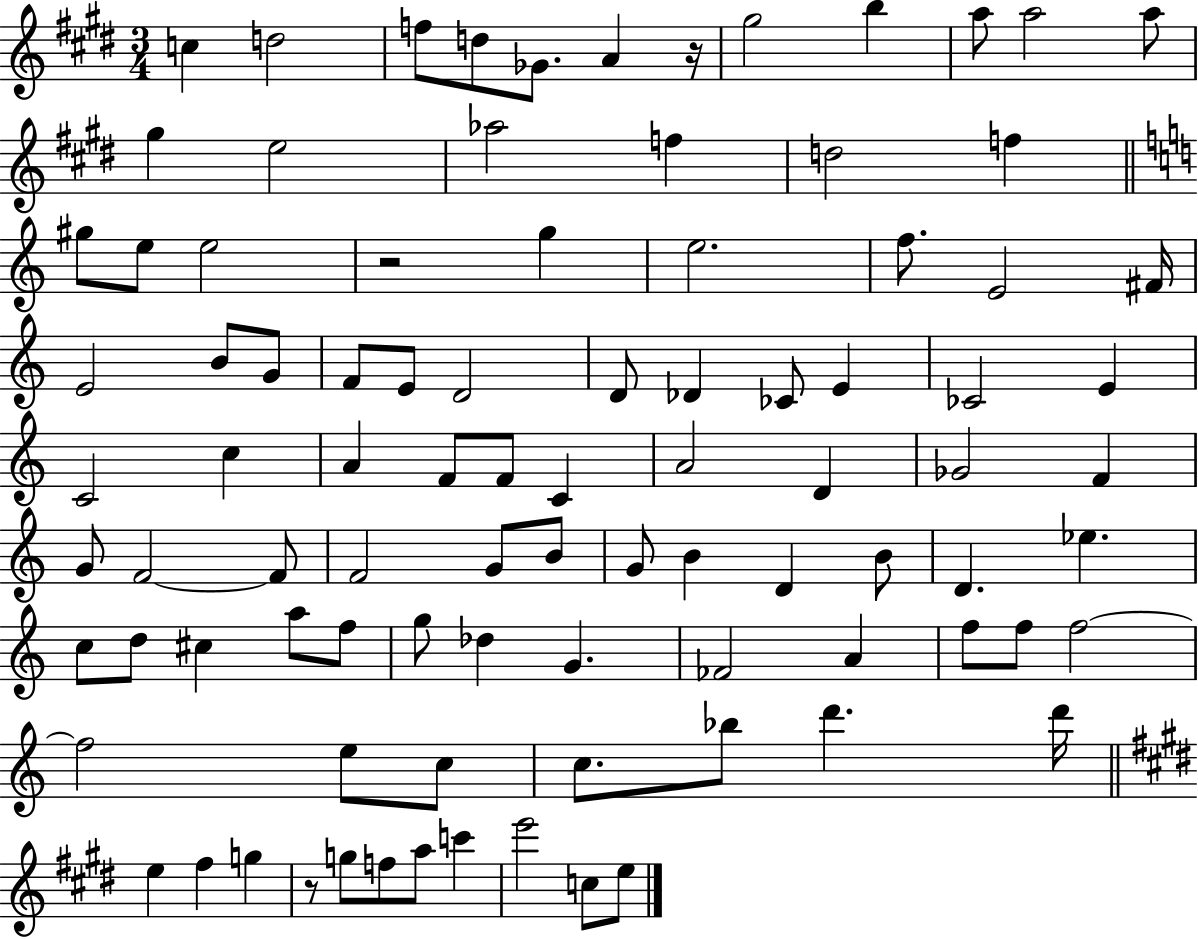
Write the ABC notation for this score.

X:1
T:
M:3/4
L:1/8
K:E
=c2 =d4 | =f =d _G3/2 A2 z/2 | g4 b2 | a a4 a |
g2 e4 | _a4 =f2 | =d4 =f2 ||
K:C
^g e e4 | z4 g2 | e6 | f3/2 E4 ^F/2 |
E4 B G | F E D4 | D _D2 _C E2 | _C4 E2 |
C4 c2 | A2 F F C2 | A4 D2 | _G4 F2 |
G F4- F | F4 G B | G B2 D2 B | D3 _e3 |
c d ^c2 a f | g _d2 G3 | _F4 A2 | f f f4- |
f4 e c | c3/2 _b d'3 d'/2 ||
K:E
e2 f2 =g2 | z =g =f a =c'2 | e'4 =c e |]